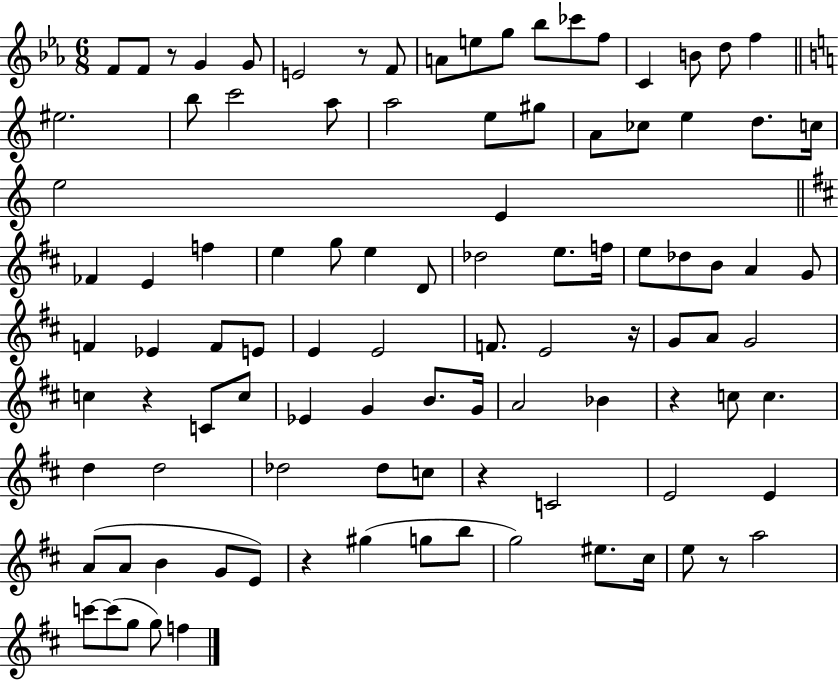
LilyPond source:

{
  \clef treble
  \numericTimeSignature
  \time 6/8
  \key ees \major
  f'8 f'8 r8 g'4 g'8 | e'2 r8 f'8 | a'8 e''8 g''8 bes''8 ces'''8 f''8 | c'4 b'8 d''8 f''4 | \break \bar "||" \break \key c \major eis''2. | b''8 c'''2 a''8 | a''2 e''8 gis''8 | a'8 ces''8 e''4 d''8. c''16 | \break e''2 e'4 | \bar "||" \break \key d \major fes'4 e'4 f''4 | e''4 g''8 e''4 d'8 | des''2 e''8. f''16 | e''8 des''8 b'8 a'4 g'8 | \break f'4 ees'4 f'8 e'8 | e'4 e'2 | f'8. e'2 r16 | g'8 a'8 g'2 | \break c''4 r4 c'8 c''8 | ees'4 g'4 b'8. g'16 | a'2 bes'4 | r4 c''8 c''4. | \break d''4 d''2 | des''2 des''8 c''8 | r4 c'2 | e'2 e'4 | \break a'8( a'8 b'4 g'8 e'8) | r4 gis''4( g''8 b''8 | g''2) eis''8. cis''16 | e''8 r8 a''2 | \break c'''8~ c'''8( g''8 g''8) f''4 | \bar "|."
}